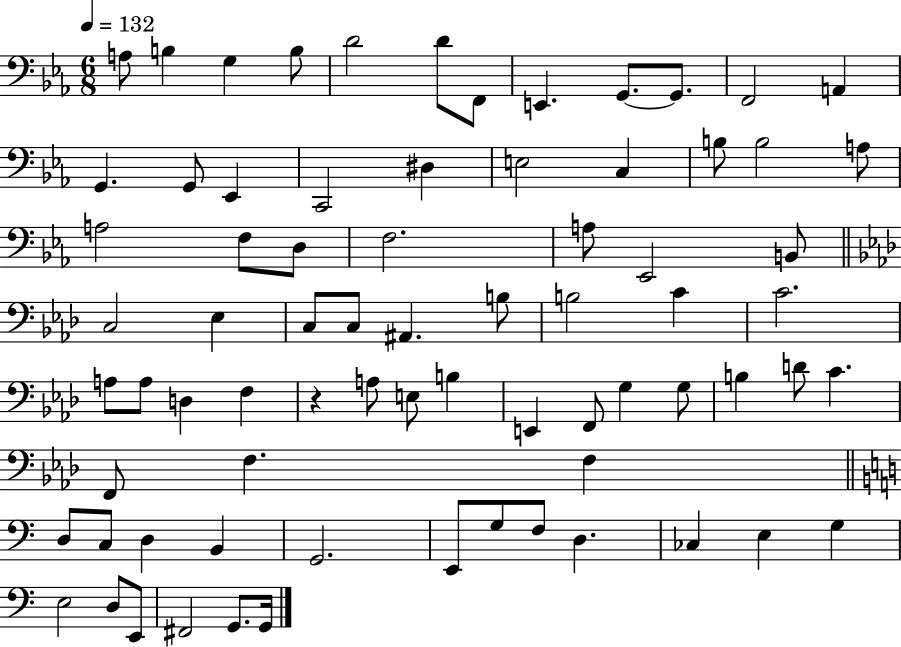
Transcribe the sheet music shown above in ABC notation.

X:1
T:
M:6/8
L:1/8
Q:1/4=132
K:Eb clef=bass
=A, =B,2 G,2 =B, | D4 D F,, | =E,,3 G,,3/2- G,,3/2 | F,,4 =A,,2 |
G,,3 G,, E,,2 | C,,4 ^D,2 | =E,4 C,2 | =B, =B,4 =A, |
=A,4 F, D, | F,6 | =A, E,,4 =B,, ||
K:Ab clef=bass
C,4 E,2 | C, C, ^A,,3 =B, | =B,4 C2 | C6 |
=A, =A, =D,2 F,2 | z2 =A, =E, =B,2 | =E,,2 F,, G,2 G, | =B,2 =D C3 |
F,, F,3 F,2 ||
K:Am clef=bass
D, C, D,2 B,,2 | G,,6 | E,, G, F, D,3 | _C,2 E,2 G,2 |
E,4 D, E,, | ^F,,4 G,,3/2 G,,/2 |]